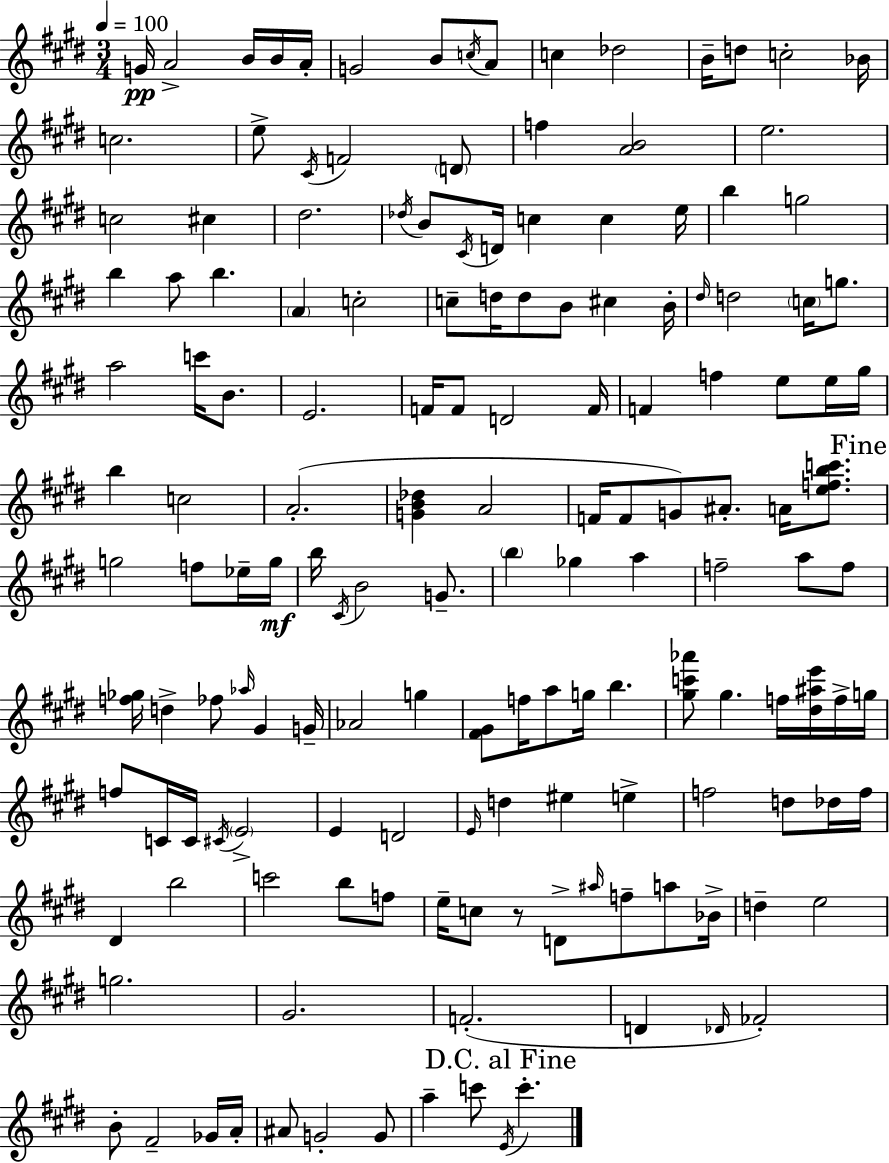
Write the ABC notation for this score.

X:1
T:
M:3/4
L:1/8
Q:1/4=100
K:E
!pp!=G/2 !accent!A4 B/2 B/2 .A/2 | =G4 B {/=c/2} A | =c2 _d4 | !tenuto!B/2 =d .=c4 _B/2 |
=c6 | !accent!e {/C/2} =F4 =D | =f2 [AB]4 | e6 |
=c4 ^c2 | d6 | {/_d/2} B {/C/2} =D/2 =c2 =c2 e/2 | b2 =g4 |
b2 a b3 | A2 .=c4 | !tenuto!=c =d/2 =d B ^c2 .B/2 | {d/2} =d4 =c/2 =g3/2 |
a4 =c'/2 B3/2 | E6 | =F/2 =F =D4 =F/2 | =F2 =f2 e e/2 g/2 |
b2 =c4 | (.A6 | [=GB_d]2 A4 | =F/2 =F =G) .^A3/2 =A/2 [e=fb=c']3/2 "^Fine"|
=g4 =f !tenuto!_e/2 !mf!=g/2 | b/2 {/C/2} B4 !tenuto!=G3/2 | b2 _g2 a2 | !tenuto!=f4 a =f |
[=f_g]/2 !accent!=d2 _f {_a/2} ^G2 !tenuto!=G/2 | _A4 =g2 | [FG] =f/2 a =g/2 b3 | [g=c'_a'] g3 =f/2 [d^ae']/2 !accent!=f/2 =g/2 |
=f =C/2 =C/2 {/^C/2} !accent!E4 | E2 =D4 | {E/2} =d2 ^e2 !accent!=e2 | =f4 =d _d/2 =f/2 |
D2 b4 | =c'4 b =f | !tenuto!e/2 =c z !accent!=D {^a/2} !tenuto!=f =a !accent!_B/2 | !tenuto!=d2 e4 |
=g6 | G6 | (.=F6 | =D2 {_D/2} ._F4) |
.B !tenuto!F4 _G/2 .A/2 | ^A .=G4 =G | !tenuto!a2 =c' {/E/2} .=c'3 "^D.C. al Fine"|]